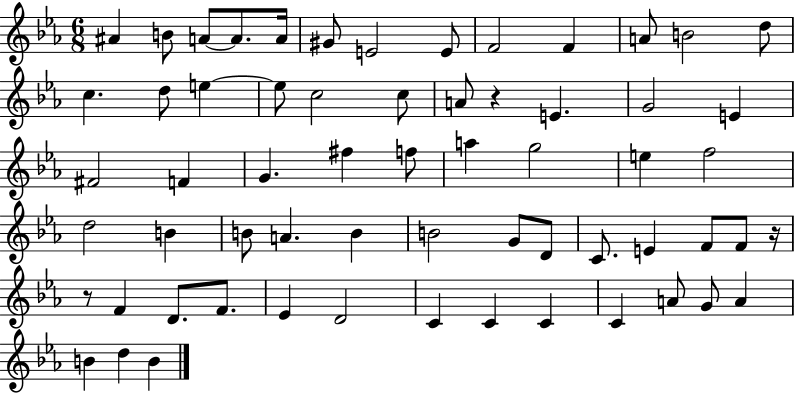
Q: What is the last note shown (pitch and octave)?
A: B4